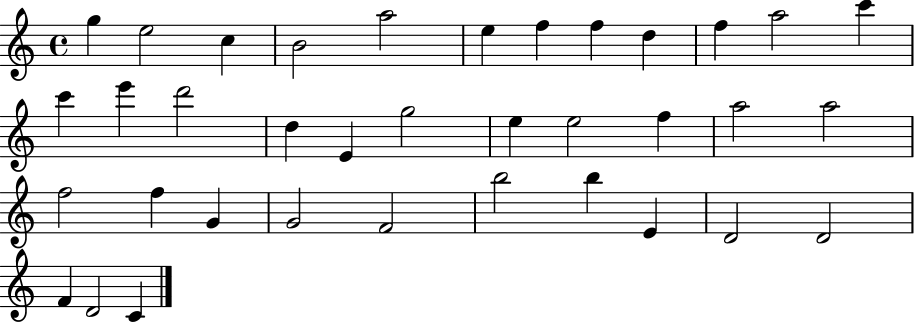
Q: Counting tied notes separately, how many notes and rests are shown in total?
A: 36